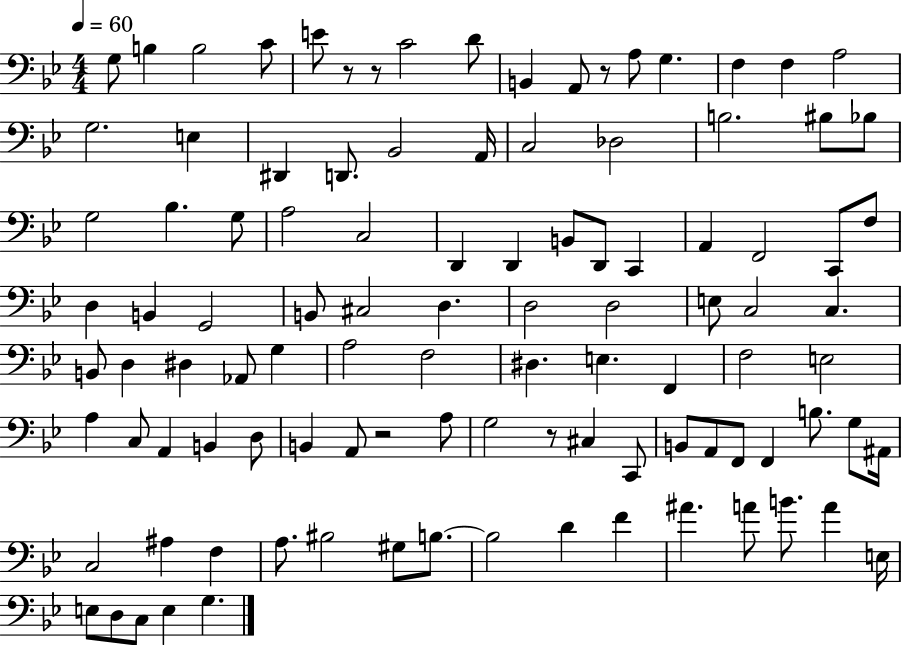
{
  \clef bass
  \numericTimeSignature
  \time 4/4
  \key bes \major
  \tempo 4 = 60
  g8 b4 b2 c'8 | e'8 r8 r8 c'2 d'8 | b,4 a,8 r8 a8 g4. | f4 f4 a2 | \break g2. e4 | dis,4 d,8. bes,2 a,16 | c2 des2 | b2. bis8 bes8 | \break g2 bes4. g8 | a2 c2 | d,4 d,4 b,8 d,8 c,4 | a,4 f,2 c,8 f8 | \break d4 b,4 g,2 | b,8 cis2 d4. | d2 d2 | e8 c2 c4. | \break b,8 d4 dis4 aes,8 g4 | a2 f2 | dis4. e4. f,4 | f2 e2 | \break a4 c8 a,4 b,4 d8 | b,4 a,8 r2 a8 | g2 r8 cis4 c,8 | b,8 a,8 f,8 f,4 b8. g8 ais,16 | \break c2 ais4 f4 | a8. bis2 gis8 b8.~ | b2 d'4 f'4 | ais'4. a'8 b'8. a'4 e16 | \break e8 d8 c8 e4 g4. | \bar "|."
}